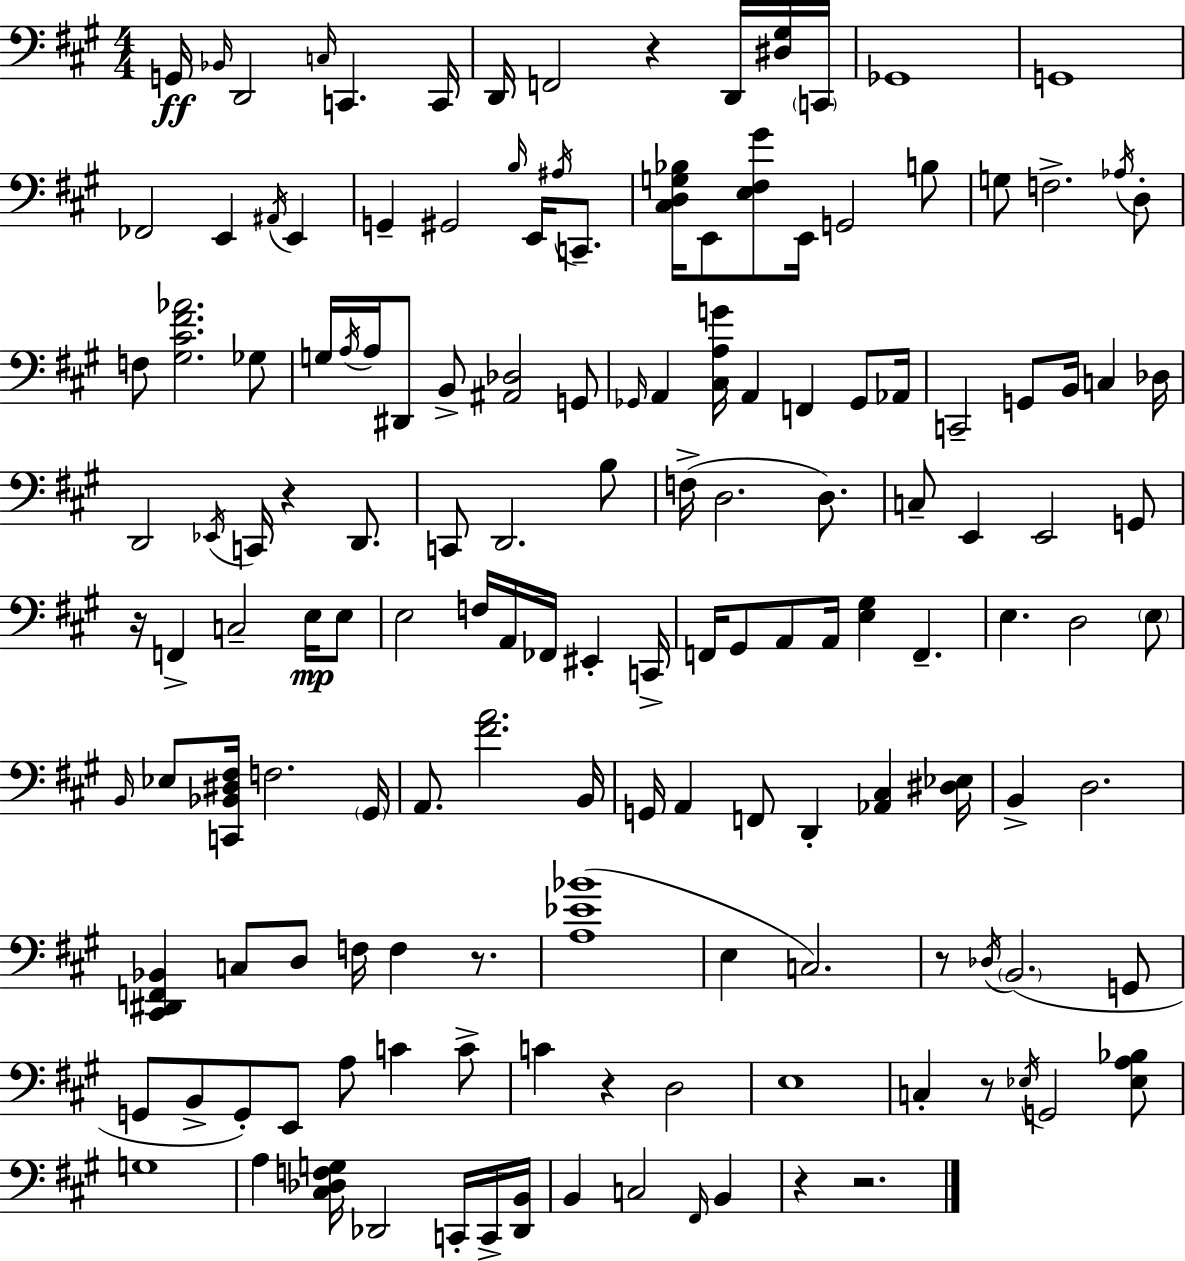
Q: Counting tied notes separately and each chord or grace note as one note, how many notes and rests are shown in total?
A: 149